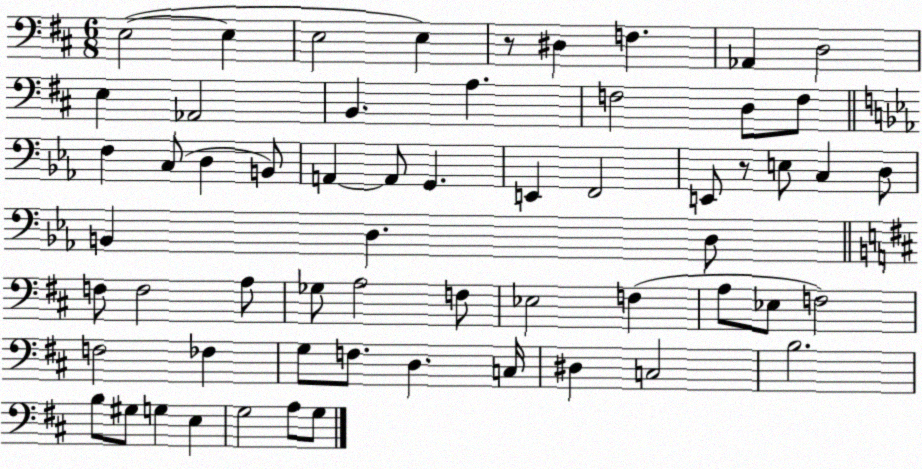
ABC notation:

X:1
T:
M:6/8
L:1/8
K:D clef=bass
(E,4- E,2 | E,4 E,2) | z ^D,2 =F,3 | _A,,2 D,4 |
E,2 _A,,4 | B,,3 A,3 | =F,4 D, =F, ||
K:Cm clef=bass
F,2 (C, D,2 =B,,) | =A,,2- =A,, G,,3 | =E,,2 F,,4 | =E,, z =E, C,2 D, |
=B,,2 D,3 D, ||
K:D clef=bass
=F, =F,4 A, | _G, A,4 =F, | _E,4 (=F,2 | A, _E, =F,4) |
=F,4 _F,2 | G, =F,3/2 D,3 =C,/2 | ^D,2 =C,4 | B,6 |
B, ^G, =G,2 E,2 | G,4 A, G, |]